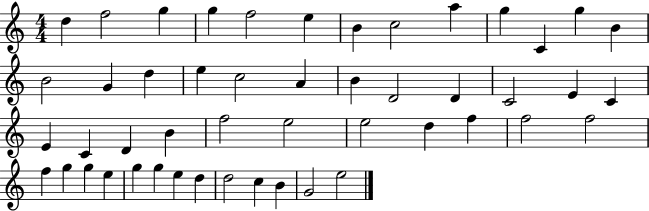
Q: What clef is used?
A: treble